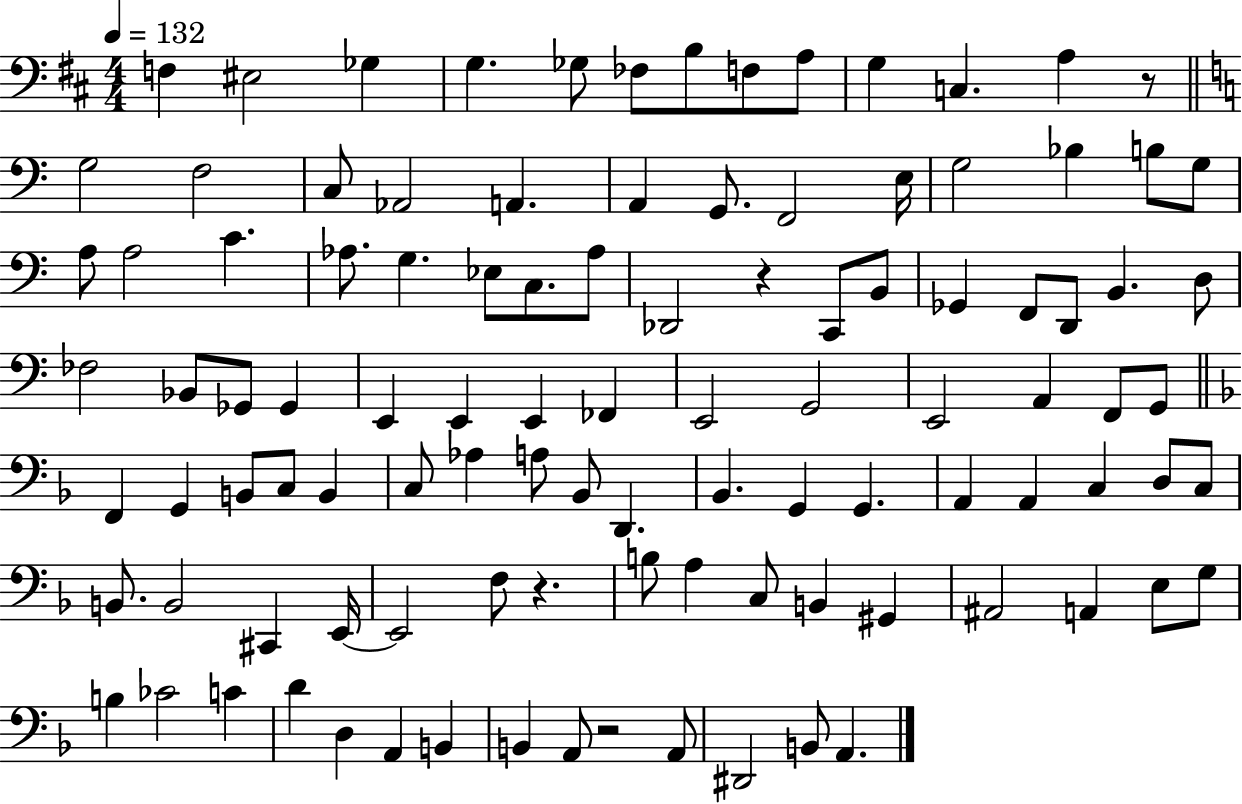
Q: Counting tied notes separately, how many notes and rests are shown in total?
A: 105